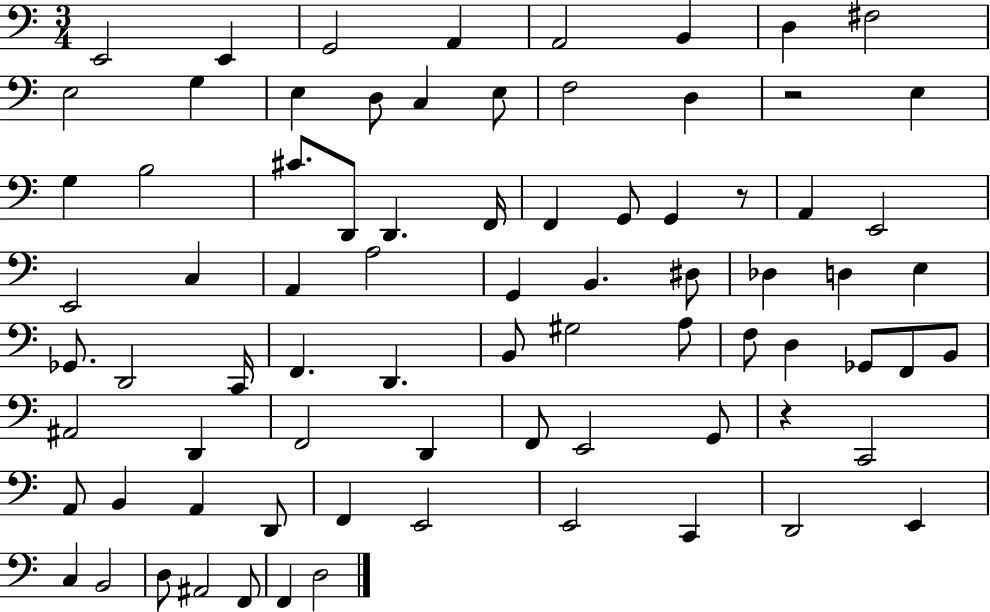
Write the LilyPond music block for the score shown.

{
  \clef bass
  \numericTimeSignature
  \time 3/4
  \key c \major
  e,2 e,4 | g,2 a,4 | a,2 b,4 | d4 fis2 | \break e2 g4 | e4 d8 c4 e8 | f2 d4 | r2 e4 | \break g4 b2 | cis'8. d,8 d,4. f,16 | f,4 g,8 g,4 r8 | a,4 e,2 | \break e,2 c4 | a,4 a2 | g,4 b,4. dis8 | des4 d4 e4 | \break ges,8. d,2 c,16 | f,4. d,4. | b,8 gis2 a8 | f8 d4 ges,8 f,8 b,8 | \break ais,2 d,4 | f,2 d,4 | f,8 e,2 g,8 | r4 c,2 | \break a,8 b,4 a,4 d,8 | f,4 e,2 | e,2 c,4 | d,2 e,4 | \break c4 b,2 | d8 ais,2 f,8 | f,4 d2 | \bar "|."
}